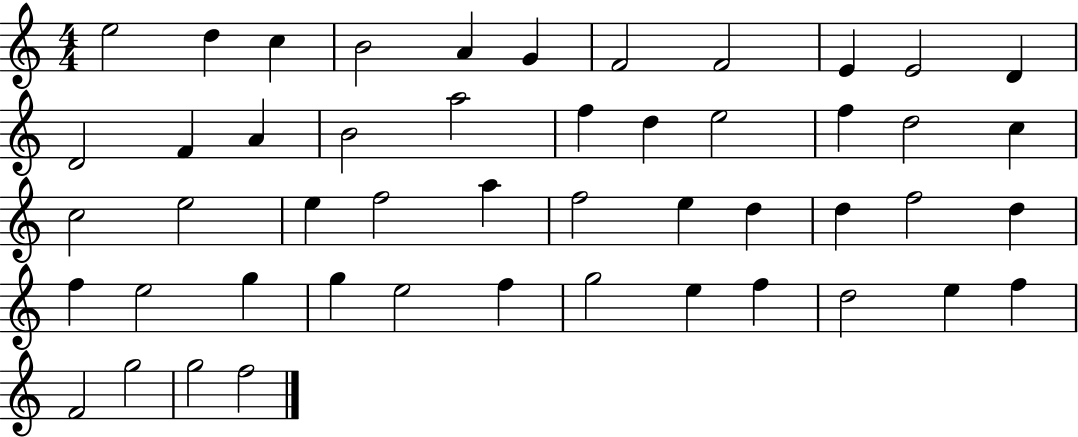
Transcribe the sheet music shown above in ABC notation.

X:1
T:
M:4/4
L:1/8
K:C
e4 d2 c2 | B4 A2 G2 | F4 F4 | E2 E4 D2 |
D4 F2 A2 | B4 a4 | f2 d2 e4 | f2 d4 c2 |
c4 e4 | e2 f4 a2 | f4 e2 d2 | d2 f4 d2 |
f2 e4 g2 | g2 e4 f2 | g4 e2 f2 | d4 e2 f2 |
F4 g4 | g4 f4 |]